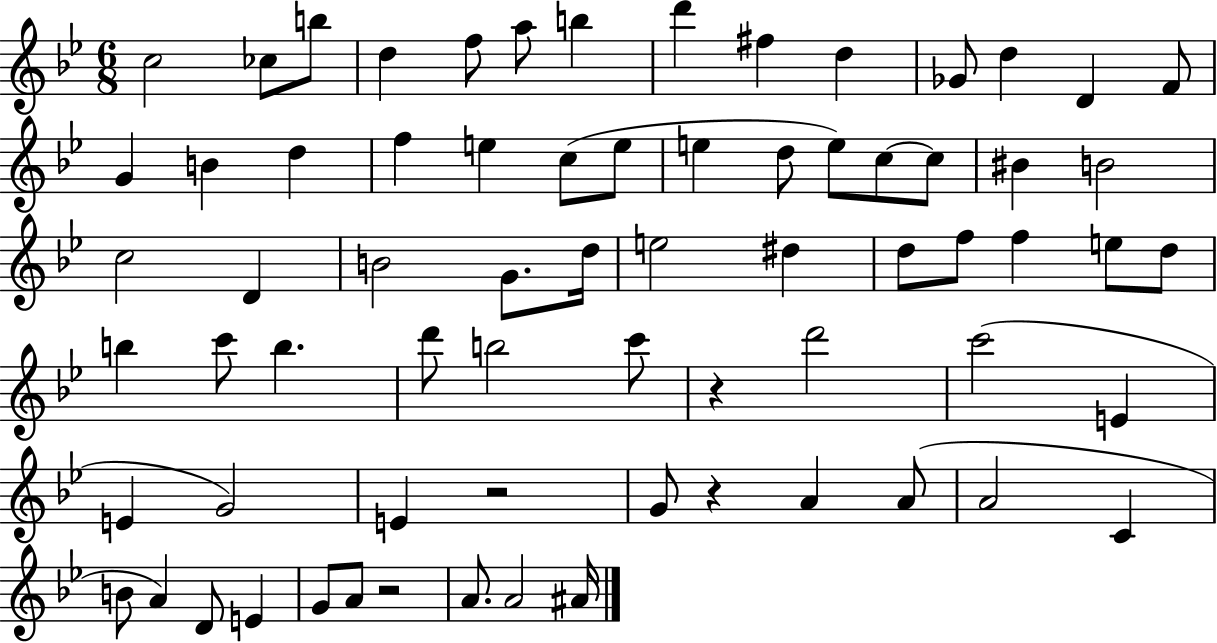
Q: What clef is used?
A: treble